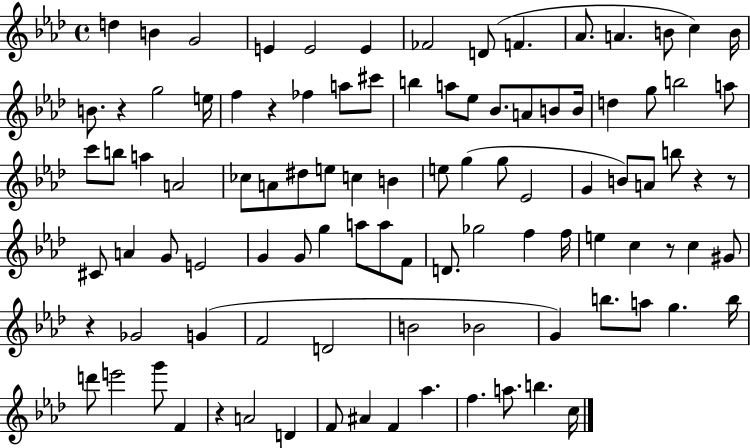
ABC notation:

X:1
T:
M:C
L:1/8
K:Ab
=d2 =B2 G4 | =E2 =E4 =E2 | _F4 (=D =F3 | A3/2 =A3 =B c2) =B/2 |
=B3/2 z2 g4 =e/2 | f2 z2 _f2 =a ^c' | =b2 =a e _B3/2 =A =B =B/2 | =d2 g =b4 =a |
c' =b =a2 =A4 | _c =A ^d =e =c2 =B2 | =e (g2 g _E4 | G2 =B) =A =b z2 z |
^C =A2 G =E4 | G2 G g2 =a =a F | =D3/2 _g4 f2 f/2 | =e2 c2 z c2 ^G |
z2 _G4 (=G2 | F4 =D4 | =B4 _B4 | G2) =b3/2 =a g3 =b/2 |
=d' =e'4 g' F2 | z2 =A4 =D2 | F ^A2 F2 _a3 | f3 =a3/2 =b3 c/2 |]